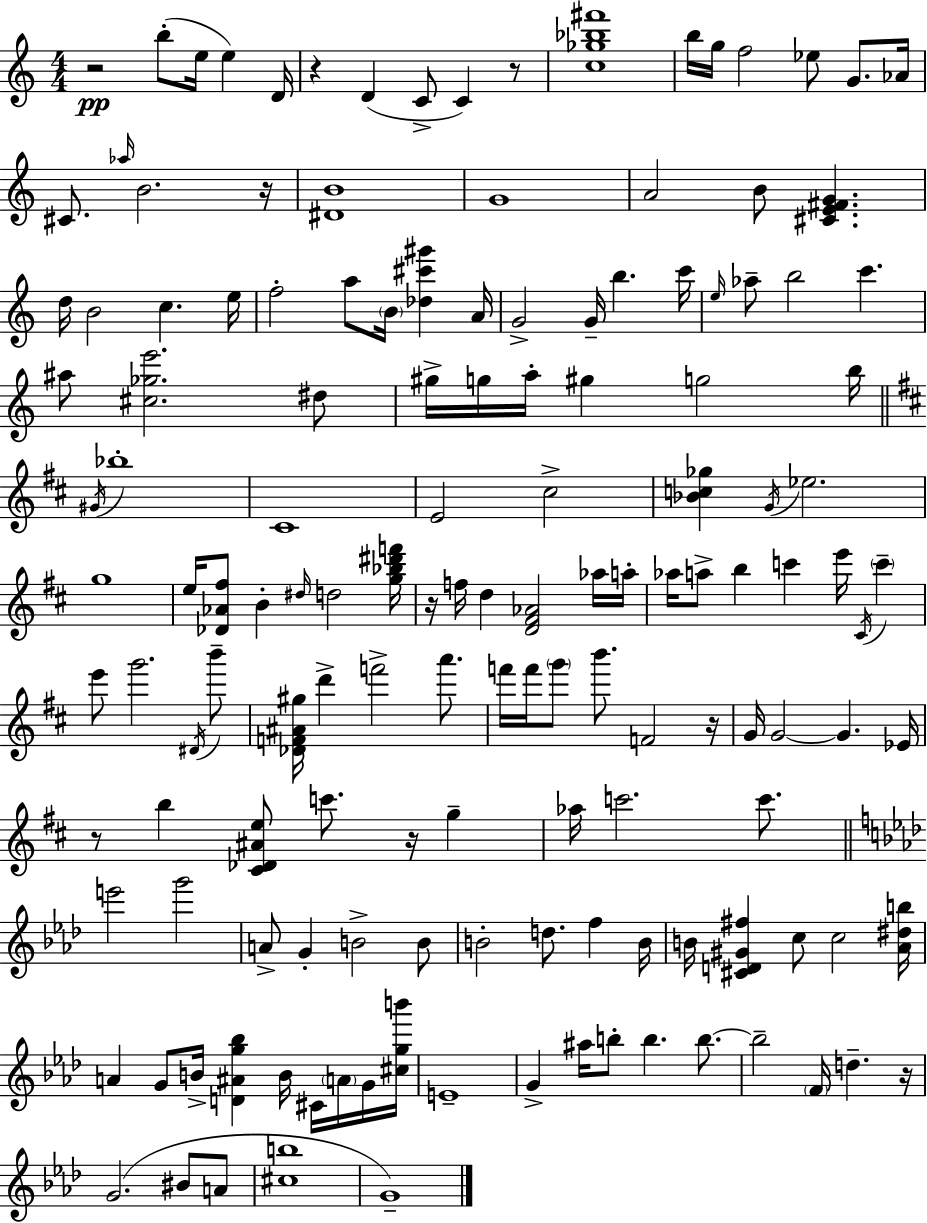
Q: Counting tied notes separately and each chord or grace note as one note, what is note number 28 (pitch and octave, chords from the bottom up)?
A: A5